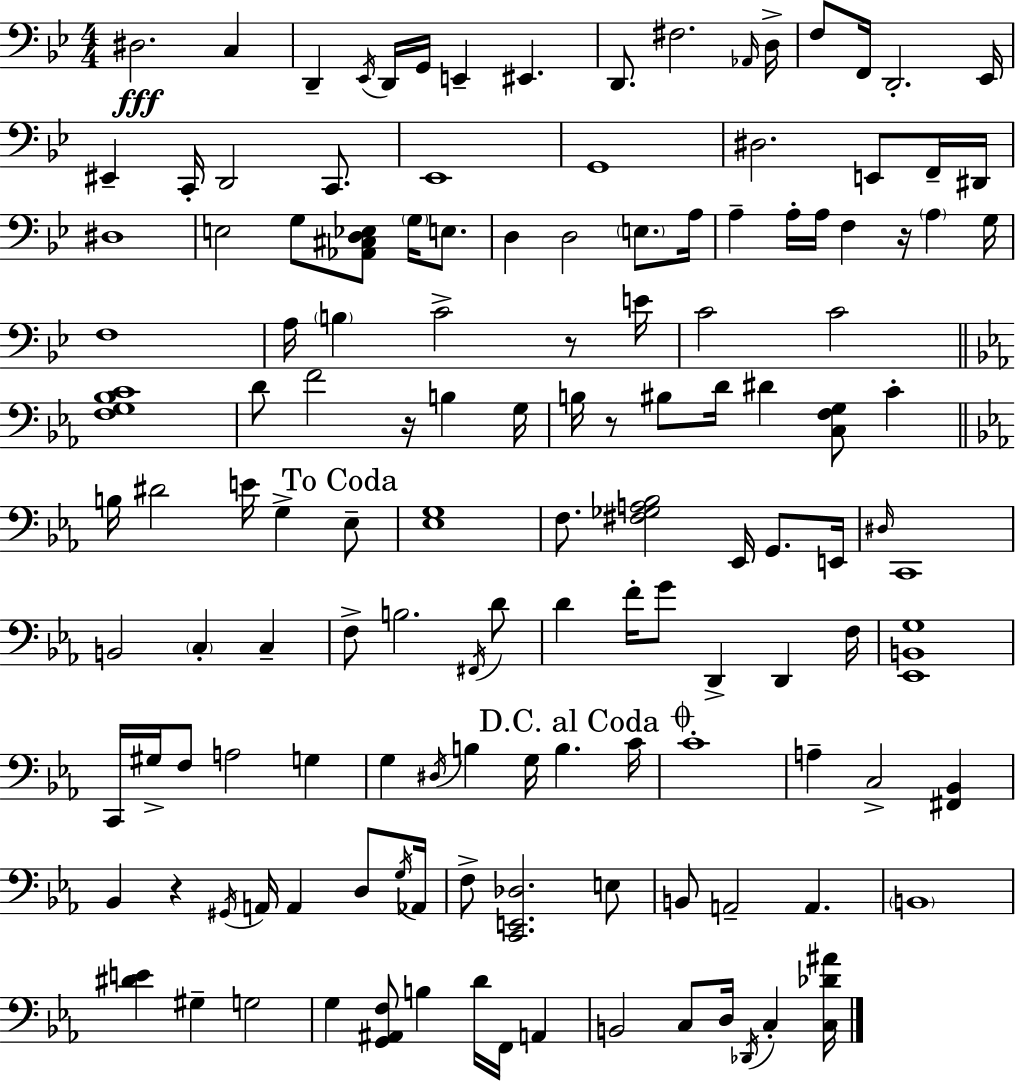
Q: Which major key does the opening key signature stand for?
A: Bb major